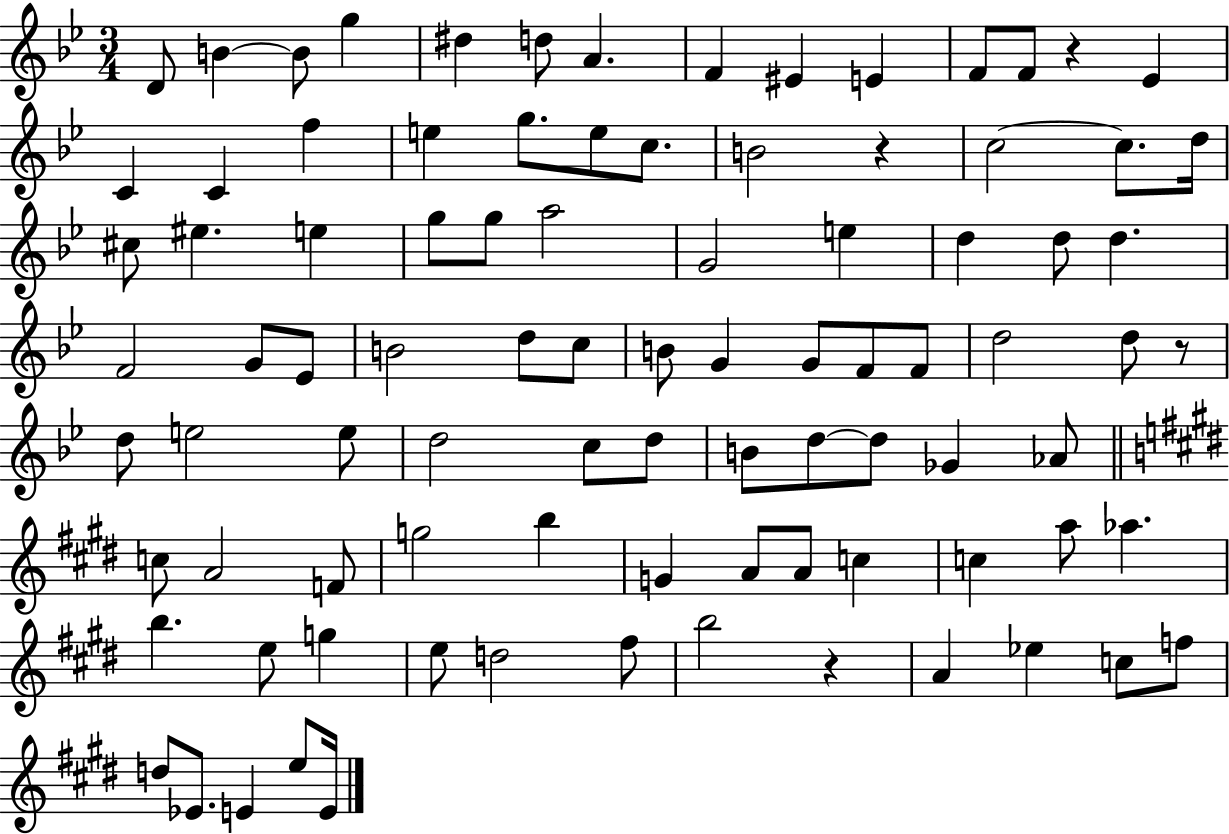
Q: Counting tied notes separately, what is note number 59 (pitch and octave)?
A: Ab4